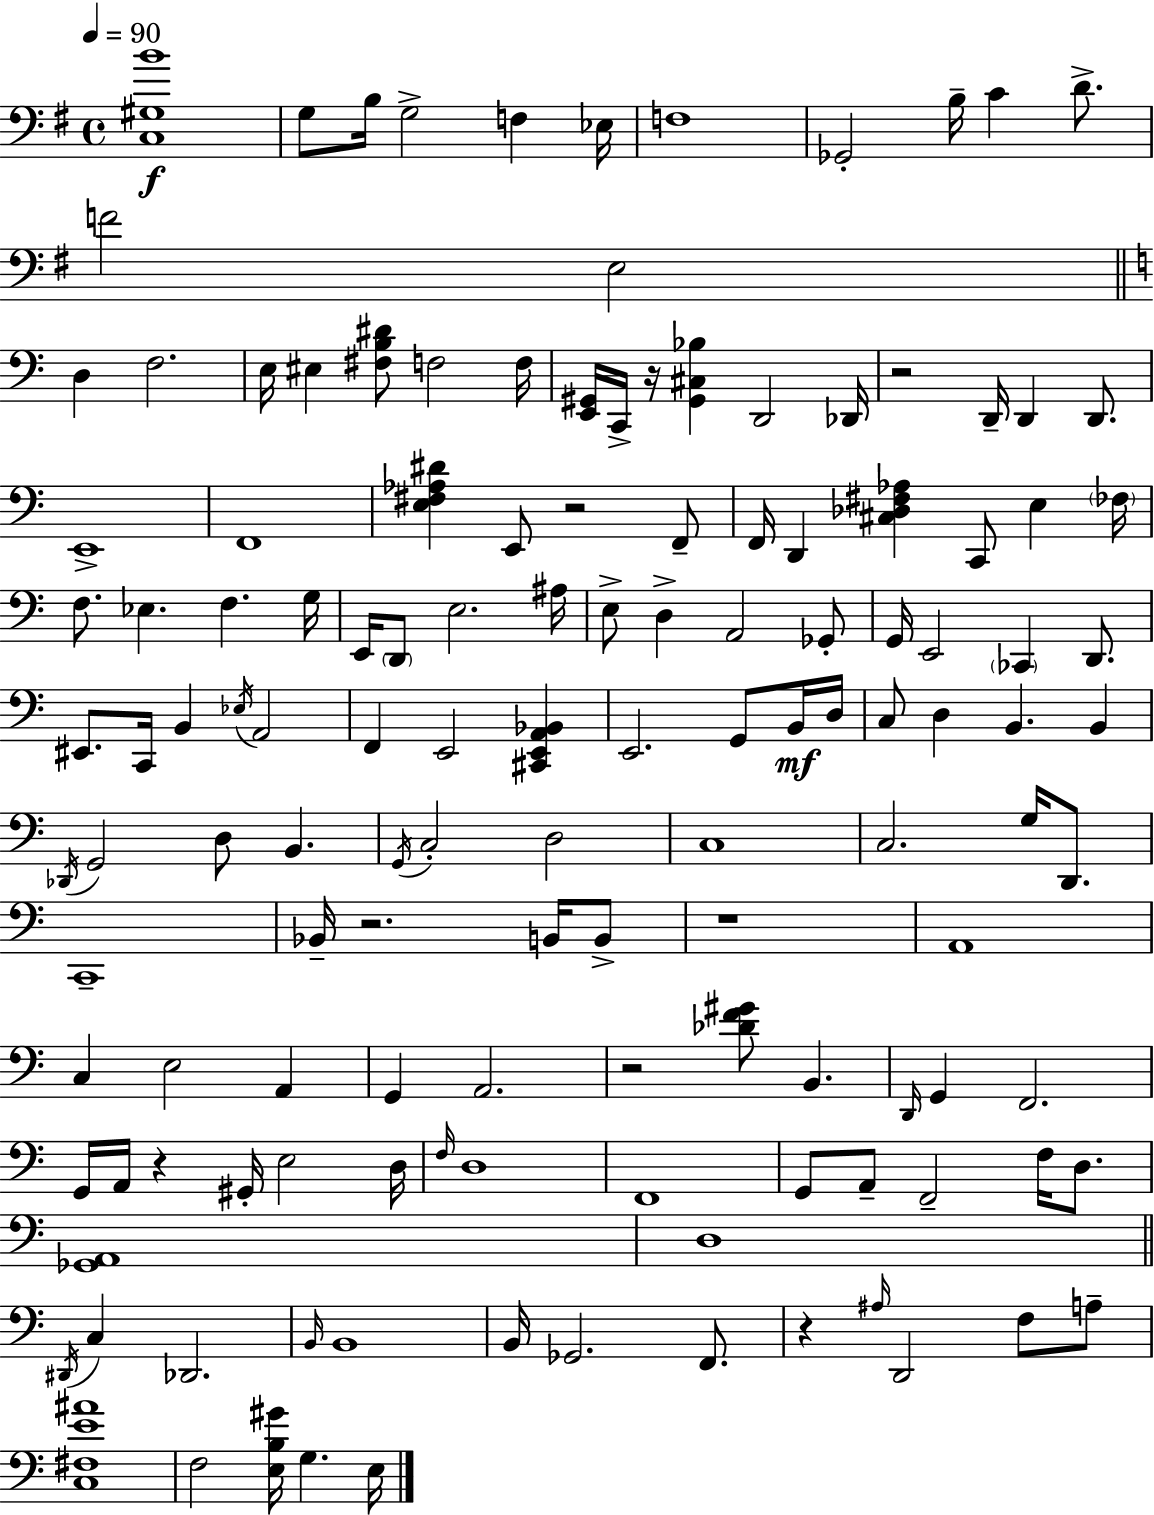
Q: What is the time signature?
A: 4/4